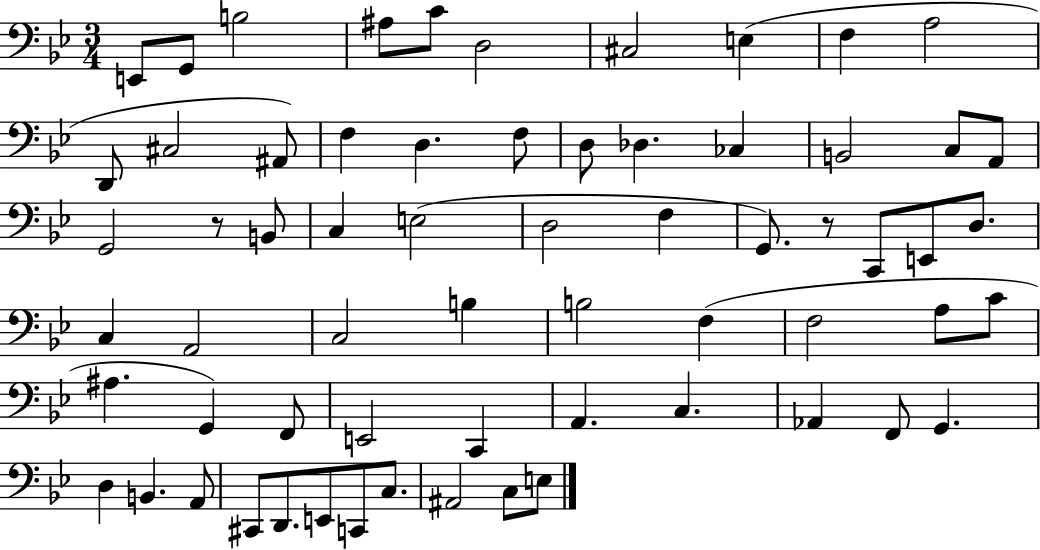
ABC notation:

X:1
T:
M:3/4
L:1/8
K:Bb clef=bass
=E,, G,, =B,4 | ^A, C D,4 | ^C,4 (=E,2 | F,2 A,4 |
D,, ^C,4 ^A,,) | F,2 D,3 F, | D, _D,3 _C,2 | =B,,4 C, A,, |
G,,4 z =B,, | C,2 (=E,4 | D,4 F,2 | G,,3/2) z C,, =E,, D,3/2 |
C,2 A,,4 | C,4 =B,2 | =B,4 (F,2 | F,4 A, C |
^A,3 G,,2) F,, | =E,,4 C,,2 | A,,3 C,3 | _A,,2 F,, G,,3 |
D,2 =B,,3 A,, | ^C,, D,,3/2 =E,, =C,, =C,3/2 | ^A,,4 C, =E, |]